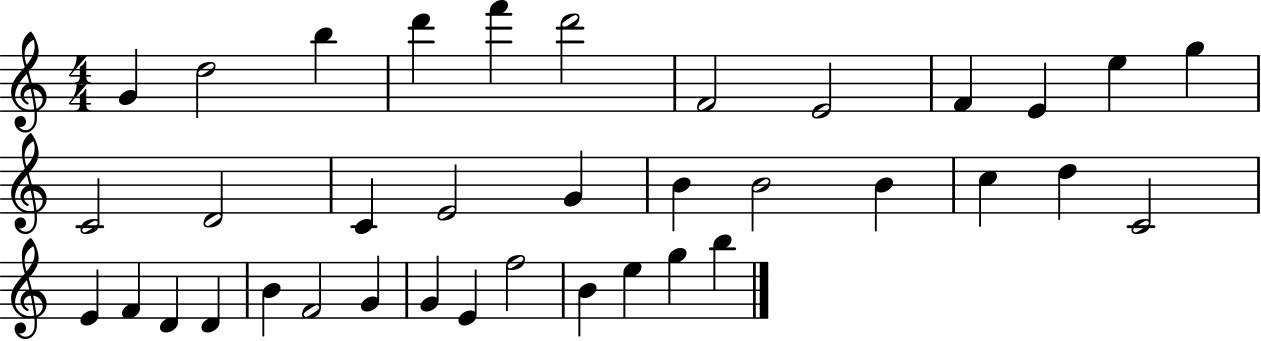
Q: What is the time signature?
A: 4/4